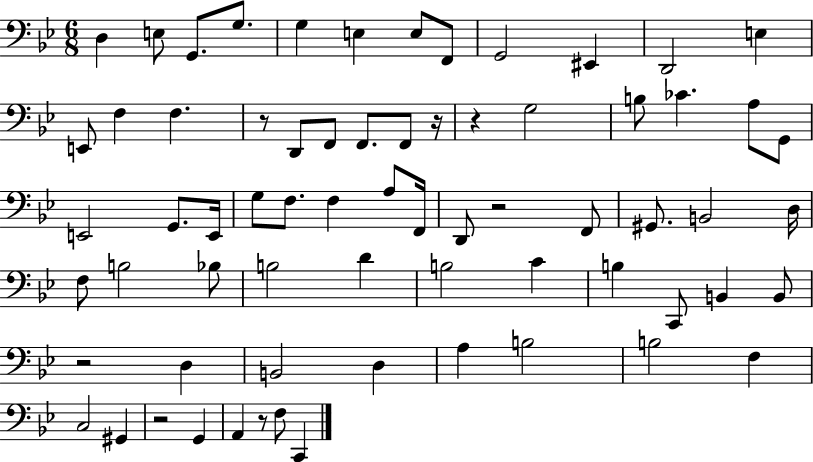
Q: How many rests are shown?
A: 7